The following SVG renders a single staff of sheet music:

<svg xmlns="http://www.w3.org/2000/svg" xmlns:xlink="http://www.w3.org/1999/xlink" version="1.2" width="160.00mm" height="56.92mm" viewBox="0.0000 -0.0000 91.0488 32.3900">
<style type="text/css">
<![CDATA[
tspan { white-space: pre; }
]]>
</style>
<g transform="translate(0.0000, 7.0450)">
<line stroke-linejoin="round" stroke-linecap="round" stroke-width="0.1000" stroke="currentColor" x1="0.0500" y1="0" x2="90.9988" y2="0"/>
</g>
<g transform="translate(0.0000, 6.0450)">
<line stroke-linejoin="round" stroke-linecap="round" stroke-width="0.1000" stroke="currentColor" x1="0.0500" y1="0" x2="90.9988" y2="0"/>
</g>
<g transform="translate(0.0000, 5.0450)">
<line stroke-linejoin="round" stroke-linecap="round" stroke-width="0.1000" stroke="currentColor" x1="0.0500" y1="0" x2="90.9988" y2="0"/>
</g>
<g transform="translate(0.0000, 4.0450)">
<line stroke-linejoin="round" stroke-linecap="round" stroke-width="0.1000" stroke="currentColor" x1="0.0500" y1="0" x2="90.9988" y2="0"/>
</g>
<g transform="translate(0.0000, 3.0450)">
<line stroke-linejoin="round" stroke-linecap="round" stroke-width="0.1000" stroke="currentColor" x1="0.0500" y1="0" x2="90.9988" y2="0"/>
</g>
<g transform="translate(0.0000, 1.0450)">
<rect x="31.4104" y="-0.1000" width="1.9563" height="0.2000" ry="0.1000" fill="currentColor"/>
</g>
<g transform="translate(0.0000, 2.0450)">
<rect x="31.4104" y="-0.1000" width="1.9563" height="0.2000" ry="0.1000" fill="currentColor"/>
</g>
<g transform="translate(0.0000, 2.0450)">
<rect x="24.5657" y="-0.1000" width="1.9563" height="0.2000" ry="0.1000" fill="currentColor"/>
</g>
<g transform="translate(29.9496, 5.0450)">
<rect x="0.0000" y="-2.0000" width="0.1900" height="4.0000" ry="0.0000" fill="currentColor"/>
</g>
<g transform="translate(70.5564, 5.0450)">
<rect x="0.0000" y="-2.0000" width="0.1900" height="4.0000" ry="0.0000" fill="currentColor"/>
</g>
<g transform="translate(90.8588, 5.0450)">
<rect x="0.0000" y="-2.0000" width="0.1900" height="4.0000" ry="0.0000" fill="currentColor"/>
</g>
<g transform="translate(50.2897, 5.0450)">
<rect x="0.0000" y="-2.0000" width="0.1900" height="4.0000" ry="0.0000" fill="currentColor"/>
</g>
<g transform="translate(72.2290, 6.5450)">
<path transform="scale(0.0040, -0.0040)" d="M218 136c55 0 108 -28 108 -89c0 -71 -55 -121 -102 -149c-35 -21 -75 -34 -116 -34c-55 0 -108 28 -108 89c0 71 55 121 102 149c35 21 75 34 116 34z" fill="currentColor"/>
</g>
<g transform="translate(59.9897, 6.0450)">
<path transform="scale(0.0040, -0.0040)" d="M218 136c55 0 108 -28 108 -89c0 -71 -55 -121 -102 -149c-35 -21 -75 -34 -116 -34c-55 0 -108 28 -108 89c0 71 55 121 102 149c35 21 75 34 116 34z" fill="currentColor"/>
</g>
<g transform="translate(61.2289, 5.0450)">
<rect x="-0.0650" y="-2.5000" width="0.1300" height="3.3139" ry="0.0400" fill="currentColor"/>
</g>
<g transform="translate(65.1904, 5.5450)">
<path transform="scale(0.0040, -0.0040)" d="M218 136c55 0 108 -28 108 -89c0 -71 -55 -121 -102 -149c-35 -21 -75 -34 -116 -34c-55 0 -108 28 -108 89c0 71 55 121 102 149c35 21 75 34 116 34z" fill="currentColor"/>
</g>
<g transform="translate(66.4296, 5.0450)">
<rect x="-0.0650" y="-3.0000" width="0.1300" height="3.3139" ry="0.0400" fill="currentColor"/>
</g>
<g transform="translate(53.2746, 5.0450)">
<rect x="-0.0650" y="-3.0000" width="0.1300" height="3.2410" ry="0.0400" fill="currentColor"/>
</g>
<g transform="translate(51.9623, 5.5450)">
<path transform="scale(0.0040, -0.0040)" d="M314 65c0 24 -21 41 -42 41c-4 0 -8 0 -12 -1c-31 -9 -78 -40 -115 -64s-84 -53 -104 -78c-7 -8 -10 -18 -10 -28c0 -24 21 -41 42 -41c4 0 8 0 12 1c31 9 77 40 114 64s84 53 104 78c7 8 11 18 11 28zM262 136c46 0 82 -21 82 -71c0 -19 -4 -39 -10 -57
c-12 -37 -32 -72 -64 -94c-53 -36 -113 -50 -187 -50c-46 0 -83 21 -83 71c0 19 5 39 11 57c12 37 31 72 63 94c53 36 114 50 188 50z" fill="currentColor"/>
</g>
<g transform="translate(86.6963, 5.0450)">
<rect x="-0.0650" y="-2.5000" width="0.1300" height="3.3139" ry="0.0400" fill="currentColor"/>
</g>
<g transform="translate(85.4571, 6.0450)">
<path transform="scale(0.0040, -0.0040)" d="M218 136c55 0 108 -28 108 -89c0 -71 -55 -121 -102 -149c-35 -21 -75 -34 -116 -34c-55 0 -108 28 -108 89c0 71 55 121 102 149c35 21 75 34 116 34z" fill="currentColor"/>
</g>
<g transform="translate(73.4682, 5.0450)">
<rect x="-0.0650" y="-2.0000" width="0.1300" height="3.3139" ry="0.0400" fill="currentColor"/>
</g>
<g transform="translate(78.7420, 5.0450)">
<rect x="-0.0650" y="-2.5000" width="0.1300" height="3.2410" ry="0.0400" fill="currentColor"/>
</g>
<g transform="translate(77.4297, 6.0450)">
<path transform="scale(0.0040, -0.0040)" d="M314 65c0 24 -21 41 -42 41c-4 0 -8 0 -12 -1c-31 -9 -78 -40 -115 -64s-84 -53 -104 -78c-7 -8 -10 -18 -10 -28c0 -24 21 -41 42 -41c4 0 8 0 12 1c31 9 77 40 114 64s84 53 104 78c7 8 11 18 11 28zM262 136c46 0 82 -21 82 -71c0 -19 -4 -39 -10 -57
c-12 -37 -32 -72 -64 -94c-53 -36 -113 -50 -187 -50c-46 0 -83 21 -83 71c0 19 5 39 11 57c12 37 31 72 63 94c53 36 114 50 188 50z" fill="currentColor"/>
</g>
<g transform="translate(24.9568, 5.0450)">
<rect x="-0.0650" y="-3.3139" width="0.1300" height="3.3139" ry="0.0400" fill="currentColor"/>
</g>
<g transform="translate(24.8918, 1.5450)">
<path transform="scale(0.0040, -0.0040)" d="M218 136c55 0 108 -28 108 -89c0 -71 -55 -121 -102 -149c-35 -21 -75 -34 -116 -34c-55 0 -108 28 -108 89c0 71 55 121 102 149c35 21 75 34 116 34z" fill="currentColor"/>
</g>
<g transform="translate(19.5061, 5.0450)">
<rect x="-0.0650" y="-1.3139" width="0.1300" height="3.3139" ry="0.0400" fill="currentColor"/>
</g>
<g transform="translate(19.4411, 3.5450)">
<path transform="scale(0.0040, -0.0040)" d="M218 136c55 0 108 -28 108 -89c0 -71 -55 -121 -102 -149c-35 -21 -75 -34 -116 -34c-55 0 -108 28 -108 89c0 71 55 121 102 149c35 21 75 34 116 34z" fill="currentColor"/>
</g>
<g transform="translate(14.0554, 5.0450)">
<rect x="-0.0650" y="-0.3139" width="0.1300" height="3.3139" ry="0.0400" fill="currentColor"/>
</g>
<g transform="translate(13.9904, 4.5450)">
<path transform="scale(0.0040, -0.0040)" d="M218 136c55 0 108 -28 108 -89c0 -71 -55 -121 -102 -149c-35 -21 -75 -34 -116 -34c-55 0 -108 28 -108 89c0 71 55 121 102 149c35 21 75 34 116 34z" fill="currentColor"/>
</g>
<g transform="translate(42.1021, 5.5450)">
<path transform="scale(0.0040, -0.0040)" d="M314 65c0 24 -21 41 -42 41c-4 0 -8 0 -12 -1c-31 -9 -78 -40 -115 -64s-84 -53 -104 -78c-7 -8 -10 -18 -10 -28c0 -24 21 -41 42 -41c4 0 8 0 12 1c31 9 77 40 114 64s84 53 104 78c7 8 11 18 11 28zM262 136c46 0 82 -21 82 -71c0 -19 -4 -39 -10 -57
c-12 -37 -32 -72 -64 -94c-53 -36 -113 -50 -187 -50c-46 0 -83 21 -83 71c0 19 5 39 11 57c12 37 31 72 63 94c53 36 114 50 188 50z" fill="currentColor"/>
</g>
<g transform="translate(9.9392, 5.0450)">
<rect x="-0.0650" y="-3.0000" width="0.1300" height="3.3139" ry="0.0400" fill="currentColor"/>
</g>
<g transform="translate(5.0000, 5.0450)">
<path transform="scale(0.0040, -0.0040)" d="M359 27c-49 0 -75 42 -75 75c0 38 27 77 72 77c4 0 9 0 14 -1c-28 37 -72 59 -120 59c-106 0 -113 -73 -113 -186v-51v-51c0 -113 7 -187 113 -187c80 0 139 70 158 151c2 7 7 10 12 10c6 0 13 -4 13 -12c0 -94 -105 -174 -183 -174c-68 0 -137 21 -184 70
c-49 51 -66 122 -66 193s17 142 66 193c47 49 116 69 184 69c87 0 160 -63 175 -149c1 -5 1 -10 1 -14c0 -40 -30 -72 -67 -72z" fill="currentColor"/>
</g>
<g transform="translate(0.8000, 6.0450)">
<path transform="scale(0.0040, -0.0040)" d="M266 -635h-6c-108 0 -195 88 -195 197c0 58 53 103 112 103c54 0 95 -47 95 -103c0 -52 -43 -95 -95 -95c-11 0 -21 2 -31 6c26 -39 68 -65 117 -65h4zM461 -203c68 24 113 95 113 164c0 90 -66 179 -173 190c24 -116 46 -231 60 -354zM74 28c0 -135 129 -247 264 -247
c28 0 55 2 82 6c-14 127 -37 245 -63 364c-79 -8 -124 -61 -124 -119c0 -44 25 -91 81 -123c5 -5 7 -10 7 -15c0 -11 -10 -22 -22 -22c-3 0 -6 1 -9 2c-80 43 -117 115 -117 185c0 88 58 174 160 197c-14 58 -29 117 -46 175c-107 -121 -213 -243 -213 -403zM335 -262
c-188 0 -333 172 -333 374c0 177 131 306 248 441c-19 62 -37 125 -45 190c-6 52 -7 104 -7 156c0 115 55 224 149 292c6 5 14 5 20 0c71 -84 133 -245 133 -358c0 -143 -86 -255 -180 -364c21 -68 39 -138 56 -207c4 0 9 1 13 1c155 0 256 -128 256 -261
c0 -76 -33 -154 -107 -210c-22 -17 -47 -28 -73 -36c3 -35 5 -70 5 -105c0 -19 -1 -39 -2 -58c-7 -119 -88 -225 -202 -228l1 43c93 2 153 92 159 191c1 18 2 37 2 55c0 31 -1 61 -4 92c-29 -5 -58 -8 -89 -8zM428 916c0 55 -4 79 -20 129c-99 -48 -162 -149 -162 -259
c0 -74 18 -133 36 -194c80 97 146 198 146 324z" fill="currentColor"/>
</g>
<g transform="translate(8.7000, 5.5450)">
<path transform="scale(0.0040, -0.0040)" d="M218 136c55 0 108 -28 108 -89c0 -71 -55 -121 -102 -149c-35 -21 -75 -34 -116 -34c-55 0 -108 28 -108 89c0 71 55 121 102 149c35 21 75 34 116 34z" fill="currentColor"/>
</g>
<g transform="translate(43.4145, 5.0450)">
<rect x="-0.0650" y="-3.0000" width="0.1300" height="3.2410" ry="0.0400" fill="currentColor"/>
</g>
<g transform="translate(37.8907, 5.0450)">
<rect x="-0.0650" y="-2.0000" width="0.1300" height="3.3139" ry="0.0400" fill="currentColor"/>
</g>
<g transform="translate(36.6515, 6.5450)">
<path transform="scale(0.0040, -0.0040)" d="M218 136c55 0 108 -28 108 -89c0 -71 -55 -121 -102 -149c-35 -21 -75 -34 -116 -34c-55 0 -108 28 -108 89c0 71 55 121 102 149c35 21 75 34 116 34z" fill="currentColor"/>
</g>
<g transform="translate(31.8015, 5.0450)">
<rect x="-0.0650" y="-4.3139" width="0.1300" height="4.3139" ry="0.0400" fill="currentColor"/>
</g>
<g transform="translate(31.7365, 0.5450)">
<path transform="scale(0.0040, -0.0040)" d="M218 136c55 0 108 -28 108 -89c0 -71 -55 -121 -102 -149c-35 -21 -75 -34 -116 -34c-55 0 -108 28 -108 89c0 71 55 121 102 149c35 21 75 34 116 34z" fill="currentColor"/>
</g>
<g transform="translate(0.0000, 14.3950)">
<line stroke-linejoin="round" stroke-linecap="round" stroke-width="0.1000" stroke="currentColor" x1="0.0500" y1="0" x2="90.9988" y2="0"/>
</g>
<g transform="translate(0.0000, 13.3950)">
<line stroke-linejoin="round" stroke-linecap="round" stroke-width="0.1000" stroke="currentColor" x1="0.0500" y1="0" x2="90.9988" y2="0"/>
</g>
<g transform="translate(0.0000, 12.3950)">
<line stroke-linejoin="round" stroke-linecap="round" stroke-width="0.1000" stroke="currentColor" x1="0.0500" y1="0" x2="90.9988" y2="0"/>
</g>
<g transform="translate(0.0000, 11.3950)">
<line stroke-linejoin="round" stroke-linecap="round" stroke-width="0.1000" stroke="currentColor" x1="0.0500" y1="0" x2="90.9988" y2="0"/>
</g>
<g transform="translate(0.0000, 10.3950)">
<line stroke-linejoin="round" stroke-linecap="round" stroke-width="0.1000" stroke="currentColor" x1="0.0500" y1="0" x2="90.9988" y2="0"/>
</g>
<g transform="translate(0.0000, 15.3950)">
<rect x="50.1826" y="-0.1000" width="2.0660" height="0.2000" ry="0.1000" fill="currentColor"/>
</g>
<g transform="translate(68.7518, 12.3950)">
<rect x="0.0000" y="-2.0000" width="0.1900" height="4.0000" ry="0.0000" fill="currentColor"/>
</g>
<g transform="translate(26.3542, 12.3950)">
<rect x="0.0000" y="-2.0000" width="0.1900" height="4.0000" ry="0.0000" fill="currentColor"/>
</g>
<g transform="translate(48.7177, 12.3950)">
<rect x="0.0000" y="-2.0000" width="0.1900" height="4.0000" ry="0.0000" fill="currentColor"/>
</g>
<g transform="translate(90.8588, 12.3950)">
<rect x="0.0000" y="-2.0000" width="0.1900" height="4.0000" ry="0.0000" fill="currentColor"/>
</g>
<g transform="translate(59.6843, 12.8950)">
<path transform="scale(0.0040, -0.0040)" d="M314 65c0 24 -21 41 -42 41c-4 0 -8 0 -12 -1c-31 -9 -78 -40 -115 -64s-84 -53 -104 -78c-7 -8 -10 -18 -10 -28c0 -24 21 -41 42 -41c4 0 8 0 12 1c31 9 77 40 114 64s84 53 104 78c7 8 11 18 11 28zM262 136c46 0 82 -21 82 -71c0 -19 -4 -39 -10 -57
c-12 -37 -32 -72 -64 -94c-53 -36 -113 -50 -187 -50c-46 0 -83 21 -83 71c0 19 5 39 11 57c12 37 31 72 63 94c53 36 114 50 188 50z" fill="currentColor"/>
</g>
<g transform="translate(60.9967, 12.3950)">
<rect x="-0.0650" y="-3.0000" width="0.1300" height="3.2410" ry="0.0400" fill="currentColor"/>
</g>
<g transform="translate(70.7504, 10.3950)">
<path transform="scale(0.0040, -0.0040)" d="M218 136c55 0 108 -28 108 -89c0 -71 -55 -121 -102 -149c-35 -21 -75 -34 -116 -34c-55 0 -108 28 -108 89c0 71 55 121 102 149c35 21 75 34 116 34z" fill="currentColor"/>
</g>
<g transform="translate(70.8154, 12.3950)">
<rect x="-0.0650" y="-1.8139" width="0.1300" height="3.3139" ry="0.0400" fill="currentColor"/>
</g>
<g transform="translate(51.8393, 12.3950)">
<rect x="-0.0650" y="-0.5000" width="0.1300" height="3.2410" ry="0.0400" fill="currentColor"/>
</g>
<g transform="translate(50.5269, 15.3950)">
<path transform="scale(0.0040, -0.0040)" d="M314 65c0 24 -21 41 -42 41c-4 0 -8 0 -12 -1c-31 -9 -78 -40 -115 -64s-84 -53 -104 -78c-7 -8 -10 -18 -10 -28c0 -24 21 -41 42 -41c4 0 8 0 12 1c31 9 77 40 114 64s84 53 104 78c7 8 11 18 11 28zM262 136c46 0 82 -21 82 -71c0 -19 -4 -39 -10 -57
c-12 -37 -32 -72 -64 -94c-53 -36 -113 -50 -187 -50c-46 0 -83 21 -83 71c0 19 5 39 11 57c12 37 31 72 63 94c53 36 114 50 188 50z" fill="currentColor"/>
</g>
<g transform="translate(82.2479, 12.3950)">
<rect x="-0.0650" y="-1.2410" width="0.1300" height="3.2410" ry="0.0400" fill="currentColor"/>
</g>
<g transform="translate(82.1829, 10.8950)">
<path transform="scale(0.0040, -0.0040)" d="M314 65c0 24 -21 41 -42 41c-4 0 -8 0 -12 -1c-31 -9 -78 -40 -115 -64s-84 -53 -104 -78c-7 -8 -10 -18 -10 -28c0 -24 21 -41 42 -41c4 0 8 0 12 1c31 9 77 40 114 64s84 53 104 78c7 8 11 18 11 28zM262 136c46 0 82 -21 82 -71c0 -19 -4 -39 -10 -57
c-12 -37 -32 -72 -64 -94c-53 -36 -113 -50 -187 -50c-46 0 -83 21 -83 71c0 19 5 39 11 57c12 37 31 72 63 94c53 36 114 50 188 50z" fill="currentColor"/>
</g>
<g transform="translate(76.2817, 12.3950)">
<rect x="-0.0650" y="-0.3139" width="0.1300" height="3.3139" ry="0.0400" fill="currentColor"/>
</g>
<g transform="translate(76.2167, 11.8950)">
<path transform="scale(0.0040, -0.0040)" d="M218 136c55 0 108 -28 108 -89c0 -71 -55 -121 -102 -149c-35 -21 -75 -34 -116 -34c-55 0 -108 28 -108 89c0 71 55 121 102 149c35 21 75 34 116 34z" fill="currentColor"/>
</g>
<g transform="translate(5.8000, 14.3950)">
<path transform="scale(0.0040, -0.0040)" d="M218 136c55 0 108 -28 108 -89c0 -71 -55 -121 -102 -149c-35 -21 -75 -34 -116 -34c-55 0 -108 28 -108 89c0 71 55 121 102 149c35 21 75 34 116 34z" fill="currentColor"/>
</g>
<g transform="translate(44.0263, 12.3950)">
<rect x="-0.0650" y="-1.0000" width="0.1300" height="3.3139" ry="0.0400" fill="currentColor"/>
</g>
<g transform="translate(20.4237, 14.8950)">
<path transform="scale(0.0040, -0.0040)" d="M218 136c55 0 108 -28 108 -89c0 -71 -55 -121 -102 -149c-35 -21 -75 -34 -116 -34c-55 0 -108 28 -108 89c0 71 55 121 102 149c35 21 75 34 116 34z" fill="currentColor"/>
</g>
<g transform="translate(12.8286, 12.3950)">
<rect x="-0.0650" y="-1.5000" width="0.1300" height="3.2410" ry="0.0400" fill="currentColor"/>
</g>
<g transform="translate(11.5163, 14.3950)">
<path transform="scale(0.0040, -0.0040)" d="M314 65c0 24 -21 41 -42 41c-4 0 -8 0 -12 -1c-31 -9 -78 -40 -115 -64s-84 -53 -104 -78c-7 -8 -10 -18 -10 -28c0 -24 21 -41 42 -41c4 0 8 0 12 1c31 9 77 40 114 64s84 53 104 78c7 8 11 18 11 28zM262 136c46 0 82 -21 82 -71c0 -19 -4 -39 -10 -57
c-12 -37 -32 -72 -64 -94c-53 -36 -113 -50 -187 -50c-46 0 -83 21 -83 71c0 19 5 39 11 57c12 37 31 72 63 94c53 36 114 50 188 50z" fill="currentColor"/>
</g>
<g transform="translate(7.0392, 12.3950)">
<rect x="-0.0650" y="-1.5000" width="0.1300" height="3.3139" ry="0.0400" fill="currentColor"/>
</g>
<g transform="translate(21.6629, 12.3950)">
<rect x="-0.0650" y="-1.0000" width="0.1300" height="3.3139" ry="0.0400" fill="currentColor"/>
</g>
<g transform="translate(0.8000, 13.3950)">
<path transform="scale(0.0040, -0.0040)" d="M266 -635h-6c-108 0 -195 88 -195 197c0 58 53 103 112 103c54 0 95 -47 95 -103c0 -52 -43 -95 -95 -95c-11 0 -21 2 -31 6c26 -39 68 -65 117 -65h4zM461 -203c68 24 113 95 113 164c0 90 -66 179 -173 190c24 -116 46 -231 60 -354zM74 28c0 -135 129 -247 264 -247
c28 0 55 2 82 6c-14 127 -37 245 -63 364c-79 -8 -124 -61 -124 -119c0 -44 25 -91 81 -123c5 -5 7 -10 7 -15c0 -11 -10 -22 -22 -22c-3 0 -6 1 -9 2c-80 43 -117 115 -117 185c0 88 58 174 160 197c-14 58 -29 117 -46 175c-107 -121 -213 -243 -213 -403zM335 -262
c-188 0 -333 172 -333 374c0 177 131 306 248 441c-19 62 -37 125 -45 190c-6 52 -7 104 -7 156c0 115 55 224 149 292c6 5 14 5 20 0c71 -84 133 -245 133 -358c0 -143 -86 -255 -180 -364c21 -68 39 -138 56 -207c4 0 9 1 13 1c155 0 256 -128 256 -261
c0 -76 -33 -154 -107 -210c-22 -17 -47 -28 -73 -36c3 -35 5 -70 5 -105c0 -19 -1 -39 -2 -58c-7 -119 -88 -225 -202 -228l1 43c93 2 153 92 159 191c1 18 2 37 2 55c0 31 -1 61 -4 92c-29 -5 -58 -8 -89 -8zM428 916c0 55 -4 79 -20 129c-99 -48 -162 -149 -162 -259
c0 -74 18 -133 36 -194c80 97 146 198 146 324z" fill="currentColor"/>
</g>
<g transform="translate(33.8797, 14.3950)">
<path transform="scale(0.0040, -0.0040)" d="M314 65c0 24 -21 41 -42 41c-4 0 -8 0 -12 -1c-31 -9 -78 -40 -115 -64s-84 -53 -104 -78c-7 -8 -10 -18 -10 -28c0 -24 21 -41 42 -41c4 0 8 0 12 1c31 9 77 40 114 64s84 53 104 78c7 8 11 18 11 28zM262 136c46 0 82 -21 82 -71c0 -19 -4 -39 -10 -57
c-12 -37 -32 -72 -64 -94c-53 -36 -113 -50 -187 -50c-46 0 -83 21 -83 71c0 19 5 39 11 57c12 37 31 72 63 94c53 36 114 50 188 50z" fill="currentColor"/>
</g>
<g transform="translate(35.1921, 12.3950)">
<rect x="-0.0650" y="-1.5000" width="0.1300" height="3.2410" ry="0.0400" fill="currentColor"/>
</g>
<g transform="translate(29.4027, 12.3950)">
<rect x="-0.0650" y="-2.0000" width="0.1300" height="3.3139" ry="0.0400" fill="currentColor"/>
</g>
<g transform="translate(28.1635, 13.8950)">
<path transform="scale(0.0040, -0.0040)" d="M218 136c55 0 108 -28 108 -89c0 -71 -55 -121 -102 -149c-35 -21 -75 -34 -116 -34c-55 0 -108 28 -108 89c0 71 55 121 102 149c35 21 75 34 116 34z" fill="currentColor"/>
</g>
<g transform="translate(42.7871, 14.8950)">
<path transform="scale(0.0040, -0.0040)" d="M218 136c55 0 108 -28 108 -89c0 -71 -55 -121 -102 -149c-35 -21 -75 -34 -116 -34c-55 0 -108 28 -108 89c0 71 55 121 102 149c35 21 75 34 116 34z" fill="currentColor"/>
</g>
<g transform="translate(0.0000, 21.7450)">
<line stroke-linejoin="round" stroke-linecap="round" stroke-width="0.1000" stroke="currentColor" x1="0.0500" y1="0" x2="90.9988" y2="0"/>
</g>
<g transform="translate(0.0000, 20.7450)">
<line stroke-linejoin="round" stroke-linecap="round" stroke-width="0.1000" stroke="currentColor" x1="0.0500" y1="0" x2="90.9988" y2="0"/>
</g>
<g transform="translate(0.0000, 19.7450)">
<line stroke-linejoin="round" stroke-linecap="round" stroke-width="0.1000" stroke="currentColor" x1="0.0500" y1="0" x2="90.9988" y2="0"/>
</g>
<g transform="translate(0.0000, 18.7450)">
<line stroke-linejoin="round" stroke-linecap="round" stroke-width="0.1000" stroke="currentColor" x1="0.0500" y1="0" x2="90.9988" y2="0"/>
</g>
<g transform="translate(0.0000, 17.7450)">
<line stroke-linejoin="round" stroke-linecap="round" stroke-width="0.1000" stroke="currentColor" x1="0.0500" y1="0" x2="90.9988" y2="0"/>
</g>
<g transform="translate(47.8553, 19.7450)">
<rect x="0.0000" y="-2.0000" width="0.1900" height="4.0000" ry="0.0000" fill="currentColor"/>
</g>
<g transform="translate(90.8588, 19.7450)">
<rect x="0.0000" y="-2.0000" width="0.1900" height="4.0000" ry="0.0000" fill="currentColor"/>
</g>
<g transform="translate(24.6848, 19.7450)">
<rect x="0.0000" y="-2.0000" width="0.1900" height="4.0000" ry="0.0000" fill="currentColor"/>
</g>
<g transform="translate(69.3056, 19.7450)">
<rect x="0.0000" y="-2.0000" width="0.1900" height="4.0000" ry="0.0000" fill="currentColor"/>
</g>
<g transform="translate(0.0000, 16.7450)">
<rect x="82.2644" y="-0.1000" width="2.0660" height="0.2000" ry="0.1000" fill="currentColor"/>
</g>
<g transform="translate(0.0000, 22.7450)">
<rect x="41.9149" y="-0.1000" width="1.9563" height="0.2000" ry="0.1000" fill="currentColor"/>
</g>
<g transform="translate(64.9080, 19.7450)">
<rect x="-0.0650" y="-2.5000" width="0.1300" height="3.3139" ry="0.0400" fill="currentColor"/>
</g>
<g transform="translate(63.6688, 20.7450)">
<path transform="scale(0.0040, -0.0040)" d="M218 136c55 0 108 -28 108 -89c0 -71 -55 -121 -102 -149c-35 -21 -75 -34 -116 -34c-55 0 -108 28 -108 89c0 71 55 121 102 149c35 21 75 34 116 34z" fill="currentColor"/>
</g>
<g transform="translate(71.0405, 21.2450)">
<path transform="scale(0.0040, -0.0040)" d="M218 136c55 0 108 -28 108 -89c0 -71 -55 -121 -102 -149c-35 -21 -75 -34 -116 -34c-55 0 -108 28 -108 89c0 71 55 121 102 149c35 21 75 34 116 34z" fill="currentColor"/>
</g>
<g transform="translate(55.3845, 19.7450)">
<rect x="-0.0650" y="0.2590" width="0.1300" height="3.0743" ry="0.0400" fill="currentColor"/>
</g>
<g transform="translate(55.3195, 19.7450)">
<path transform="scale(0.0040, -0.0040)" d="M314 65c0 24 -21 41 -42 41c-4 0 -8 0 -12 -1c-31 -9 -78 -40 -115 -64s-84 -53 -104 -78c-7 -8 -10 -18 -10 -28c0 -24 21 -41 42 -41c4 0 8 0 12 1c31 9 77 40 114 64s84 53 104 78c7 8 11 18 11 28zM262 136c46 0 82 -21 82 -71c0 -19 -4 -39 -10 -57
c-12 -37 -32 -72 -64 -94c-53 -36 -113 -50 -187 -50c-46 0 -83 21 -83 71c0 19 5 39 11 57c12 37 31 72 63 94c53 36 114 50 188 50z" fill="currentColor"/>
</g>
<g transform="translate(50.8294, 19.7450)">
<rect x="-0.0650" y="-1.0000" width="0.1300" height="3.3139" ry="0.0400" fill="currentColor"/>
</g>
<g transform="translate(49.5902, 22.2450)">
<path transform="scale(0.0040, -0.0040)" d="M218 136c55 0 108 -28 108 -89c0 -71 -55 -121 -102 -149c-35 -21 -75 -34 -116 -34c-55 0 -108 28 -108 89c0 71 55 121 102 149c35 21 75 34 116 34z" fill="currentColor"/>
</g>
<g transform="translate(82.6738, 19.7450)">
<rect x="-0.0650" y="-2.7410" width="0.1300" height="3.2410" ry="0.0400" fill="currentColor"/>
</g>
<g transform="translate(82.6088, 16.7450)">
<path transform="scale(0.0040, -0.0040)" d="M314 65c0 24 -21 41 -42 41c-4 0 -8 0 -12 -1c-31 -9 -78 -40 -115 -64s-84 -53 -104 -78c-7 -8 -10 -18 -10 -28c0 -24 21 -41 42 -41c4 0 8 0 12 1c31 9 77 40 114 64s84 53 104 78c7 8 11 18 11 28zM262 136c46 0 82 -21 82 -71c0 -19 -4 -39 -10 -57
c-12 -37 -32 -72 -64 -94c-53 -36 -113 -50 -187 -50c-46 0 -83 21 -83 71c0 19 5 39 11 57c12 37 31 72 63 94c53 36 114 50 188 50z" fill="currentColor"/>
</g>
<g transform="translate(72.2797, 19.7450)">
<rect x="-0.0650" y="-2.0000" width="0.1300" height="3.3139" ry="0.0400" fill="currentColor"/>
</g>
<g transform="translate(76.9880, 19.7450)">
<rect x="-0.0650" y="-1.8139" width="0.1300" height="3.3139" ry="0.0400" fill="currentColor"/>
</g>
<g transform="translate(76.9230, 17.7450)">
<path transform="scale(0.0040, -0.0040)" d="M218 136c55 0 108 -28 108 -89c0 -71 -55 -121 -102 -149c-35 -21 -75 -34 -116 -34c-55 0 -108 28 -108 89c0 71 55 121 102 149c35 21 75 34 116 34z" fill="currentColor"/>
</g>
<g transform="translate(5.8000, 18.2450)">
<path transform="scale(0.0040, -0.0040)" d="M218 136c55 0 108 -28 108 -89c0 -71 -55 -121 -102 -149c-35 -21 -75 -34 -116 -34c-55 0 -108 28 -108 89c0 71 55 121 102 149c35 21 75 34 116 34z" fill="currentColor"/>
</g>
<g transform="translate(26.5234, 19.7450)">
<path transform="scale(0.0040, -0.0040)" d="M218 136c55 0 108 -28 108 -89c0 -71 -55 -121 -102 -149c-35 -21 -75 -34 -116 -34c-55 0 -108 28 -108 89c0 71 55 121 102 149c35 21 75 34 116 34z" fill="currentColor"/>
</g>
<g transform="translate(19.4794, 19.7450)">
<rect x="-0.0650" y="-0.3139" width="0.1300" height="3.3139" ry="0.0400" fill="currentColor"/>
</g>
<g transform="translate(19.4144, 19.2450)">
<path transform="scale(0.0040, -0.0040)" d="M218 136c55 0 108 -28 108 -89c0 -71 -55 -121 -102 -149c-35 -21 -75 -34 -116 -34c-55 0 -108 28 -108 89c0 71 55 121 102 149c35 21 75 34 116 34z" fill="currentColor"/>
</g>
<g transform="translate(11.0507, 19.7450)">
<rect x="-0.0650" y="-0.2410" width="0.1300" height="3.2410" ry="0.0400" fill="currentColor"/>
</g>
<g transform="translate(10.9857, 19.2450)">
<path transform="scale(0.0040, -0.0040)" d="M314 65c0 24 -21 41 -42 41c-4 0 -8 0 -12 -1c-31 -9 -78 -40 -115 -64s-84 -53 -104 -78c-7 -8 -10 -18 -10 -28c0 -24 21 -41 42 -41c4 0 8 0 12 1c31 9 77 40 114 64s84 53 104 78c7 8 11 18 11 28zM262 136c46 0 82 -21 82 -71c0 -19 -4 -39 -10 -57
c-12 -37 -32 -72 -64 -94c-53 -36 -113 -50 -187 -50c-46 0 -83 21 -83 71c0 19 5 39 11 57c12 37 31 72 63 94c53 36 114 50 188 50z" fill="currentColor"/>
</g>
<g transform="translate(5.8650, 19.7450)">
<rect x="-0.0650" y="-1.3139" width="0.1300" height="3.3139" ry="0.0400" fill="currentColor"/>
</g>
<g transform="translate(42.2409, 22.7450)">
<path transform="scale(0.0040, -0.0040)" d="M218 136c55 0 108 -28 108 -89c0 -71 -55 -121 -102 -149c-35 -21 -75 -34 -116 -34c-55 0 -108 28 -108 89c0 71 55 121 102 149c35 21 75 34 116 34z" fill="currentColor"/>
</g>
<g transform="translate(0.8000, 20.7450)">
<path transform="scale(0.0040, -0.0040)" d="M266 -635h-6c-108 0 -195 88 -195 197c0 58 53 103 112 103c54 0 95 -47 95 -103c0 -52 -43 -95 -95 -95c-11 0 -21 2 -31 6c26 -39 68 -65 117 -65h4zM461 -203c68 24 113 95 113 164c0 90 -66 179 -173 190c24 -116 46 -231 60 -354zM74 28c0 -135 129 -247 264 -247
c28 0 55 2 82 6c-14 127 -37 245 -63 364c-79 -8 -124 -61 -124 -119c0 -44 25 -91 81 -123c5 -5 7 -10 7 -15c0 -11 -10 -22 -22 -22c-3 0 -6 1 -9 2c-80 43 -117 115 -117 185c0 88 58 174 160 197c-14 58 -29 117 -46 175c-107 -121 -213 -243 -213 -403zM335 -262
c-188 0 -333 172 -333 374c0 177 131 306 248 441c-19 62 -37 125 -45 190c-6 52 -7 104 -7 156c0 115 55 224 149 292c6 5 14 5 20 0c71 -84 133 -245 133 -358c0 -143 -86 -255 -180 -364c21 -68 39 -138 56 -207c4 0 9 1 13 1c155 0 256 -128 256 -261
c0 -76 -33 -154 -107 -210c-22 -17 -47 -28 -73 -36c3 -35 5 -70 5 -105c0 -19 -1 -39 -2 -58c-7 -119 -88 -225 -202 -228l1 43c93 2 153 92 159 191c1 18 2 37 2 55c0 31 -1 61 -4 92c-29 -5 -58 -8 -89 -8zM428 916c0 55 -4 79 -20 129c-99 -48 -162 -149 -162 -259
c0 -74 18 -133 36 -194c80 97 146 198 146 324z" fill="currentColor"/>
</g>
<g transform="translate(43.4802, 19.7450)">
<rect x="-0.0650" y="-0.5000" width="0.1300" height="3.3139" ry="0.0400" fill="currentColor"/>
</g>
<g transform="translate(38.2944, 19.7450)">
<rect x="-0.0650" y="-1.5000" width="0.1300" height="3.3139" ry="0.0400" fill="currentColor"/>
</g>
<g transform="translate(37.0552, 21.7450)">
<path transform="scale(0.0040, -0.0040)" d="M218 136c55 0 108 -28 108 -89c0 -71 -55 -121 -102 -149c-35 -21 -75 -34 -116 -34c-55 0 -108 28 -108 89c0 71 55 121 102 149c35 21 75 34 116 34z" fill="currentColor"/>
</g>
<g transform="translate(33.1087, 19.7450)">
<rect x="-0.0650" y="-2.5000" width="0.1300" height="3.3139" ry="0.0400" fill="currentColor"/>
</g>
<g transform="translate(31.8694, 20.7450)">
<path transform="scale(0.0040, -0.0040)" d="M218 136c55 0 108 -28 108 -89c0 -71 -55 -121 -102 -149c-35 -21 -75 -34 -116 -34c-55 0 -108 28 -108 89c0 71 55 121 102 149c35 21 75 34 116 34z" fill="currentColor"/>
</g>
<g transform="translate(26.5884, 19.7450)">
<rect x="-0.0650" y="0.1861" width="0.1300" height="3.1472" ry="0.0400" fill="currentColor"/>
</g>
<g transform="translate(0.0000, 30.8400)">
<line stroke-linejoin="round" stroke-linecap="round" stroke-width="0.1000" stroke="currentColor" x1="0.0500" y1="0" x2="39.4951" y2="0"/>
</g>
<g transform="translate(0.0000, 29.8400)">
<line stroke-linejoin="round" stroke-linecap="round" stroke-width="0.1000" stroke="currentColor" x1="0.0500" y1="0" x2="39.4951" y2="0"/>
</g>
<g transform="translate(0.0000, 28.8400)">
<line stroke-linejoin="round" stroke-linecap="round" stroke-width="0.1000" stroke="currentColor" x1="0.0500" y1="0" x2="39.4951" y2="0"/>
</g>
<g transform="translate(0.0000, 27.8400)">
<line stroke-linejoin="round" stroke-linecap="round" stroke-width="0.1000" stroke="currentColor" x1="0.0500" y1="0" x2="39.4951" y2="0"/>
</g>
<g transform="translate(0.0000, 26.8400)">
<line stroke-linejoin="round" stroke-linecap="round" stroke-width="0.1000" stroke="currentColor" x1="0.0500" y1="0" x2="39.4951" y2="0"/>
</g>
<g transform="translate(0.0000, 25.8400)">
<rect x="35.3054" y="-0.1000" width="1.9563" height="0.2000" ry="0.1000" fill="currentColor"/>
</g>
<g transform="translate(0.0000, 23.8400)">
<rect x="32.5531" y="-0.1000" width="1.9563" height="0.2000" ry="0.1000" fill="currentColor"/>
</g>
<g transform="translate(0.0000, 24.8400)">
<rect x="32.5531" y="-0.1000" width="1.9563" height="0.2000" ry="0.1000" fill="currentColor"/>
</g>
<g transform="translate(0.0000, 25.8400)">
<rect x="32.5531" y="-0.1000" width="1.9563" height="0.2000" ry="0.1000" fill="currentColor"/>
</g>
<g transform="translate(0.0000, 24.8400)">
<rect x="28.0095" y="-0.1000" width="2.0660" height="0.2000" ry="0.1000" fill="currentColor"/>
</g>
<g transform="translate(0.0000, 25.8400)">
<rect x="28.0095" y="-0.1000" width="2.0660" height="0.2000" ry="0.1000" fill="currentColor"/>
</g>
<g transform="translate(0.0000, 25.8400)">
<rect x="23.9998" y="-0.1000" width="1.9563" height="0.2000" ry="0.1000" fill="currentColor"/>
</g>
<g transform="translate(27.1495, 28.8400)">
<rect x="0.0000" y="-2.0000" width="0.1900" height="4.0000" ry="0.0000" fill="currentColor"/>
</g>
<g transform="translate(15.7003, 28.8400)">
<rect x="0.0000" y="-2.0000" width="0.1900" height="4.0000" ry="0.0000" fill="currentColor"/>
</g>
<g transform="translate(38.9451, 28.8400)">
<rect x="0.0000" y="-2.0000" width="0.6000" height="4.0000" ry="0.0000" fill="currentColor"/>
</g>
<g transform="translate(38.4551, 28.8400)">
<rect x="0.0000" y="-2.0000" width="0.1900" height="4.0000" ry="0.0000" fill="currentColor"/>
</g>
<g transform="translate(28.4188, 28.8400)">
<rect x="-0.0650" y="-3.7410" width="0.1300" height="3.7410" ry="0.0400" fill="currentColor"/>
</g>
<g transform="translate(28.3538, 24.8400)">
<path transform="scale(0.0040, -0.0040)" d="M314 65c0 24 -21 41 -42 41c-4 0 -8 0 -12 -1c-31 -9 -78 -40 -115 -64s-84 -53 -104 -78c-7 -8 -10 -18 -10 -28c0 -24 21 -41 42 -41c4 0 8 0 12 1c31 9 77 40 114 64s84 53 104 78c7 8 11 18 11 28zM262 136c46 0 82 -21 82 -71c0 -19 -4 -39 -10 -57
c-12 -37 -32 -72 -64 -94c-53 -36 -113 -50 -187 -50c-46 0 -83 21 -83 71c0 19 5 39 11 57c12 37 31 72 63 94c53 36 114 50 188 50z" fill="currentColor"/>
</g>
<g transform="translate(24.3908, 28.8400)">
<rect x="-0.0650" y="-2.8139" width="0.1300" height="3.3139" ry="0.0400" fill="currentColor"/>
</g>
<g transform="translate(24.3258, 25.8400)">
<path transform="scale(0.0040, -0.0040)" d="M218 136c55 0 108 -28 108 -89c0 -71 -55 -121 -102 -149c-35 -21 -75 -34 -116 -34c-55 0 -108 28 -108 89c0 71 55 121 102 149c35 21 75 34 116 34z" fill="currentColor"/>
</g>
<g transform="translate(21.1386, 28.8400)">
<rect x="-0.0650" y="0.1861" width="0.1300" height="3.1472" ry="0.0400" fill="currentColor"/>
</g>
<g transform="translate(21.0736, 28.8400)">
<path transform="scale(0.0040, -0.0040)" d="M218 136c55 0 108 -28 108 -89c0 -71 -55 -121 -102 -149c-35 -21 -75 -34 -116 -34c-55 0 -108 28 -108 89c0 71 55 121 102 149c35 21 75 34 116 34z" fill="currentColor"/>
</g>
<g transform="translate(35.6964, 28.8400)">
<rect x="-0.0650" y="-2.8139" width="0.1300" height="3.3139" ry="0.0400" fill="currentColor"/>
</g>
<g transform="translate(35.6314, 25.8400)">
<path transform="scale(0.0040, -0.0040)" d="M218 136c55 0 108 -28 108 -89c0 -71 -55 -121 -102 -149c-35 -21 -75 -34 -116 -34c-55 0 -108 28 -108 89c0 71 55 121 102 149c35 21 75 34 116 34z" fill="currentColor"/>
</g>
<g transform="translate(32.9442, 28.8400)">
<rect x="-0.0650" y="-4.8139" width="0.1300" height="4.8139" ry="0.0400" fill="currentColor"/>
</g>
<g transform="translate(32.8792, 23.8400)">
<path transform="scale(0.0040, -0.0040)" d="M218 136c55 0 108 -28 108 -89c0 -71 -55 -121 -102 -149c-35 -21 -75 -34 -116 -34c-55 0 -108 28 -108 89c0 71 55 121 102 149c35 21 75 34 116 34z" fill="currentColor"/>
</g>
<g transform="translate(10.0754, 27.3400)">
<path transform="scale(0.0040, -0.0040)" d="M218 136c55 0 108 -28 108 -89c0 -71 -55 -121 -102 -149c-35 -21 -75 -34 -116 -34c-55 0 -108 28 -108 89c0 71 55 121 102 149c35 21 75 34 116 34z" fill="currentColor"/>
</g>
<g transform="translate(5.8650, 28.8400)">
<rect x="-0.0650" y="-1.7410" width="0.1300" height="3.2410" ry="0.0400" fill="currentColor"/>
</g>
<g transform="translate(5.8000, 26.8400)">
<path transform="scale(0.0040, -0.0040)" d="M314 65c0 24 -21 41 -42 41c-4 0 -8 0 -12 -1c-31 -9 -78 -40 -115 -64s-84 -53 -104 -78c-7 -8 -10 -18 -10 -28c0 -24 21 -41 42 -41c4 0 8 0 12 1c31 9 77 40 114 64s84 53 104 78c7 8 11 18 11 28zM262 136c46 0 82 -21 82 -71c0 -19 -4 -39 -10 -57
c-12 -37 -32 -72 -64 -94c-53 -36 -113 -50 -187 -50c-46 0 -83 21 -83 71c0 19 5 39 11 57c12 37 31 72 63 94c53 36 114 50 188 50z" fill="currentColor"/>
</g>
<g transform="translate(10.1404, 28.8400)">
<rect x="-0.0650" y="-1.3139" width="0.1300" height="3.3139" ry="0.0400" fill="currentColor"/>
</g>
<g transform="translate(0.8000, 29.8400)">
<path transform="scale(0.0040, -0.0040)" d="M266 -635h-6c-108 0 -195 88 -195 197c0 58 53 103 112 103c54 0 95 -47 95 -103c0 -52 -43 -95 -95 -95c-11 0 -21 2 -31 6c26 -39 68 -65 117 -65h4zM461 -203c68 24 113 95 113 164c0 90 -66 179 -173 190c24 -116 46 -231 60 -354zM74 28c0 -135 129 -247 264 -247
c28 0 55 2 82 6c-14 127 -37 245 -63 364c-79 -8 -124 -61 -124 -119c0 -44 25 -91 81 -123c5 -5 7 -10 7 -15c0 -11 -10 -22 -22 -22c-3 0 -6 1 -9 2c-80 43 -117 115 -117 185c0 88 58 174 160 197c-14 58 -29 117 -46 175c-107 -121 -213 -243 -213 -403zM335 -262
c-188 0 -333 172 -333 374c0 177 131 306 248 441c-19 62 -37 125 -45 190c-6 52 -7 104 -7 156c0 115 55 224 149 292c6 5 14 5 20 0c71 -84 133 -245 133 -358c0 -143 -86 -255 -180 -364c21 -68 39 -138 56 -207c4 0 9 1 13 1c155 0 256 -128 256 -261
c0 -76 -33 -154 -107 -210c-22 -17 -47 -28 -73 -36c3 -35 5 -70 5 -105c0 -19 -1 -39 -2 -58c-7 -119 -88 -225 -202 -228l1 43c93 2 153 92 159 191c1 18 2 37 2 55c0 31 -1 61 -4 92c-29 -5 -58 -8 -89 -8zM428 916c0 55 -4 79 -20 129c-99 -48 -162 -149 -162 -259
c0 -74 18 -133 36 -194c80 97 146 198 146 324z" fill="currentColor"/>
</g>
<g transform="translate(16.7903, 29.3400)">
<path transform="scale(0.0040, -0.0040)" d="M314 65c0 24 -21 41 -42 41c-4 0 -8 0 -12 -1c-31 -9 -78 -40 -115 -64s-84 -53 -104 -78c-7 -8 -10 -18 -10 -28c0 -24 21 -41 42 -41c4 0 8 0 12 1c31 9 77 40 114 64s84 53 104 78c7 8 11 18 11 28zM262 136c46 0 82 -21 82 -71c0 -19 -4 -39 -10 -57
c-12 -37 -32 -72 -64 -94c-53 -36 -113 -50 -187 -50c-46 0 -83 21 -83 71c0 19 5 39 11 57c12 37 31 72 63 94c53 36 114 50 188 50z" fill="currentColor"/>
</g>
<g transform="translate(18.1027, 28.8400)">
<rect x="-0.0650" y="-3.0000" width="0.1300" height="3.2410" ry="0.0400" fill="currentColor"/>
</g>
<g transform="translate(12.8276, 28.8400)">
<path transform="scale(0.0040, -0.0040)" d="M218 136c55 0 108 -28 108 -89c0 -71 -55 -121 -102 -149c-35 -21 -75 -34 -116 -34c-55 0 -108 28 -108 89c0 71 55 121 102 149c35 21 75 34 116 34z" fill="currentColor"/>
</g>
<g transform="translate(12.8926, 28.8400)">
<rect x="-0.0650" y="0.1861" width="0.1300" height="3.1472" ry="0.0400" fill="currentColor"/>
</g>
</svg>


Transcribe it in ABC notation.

X:1
T:
M:C
L:1/8
K:C
A2 c2 e2 b2 | d'2 F2 A4 | A4 G2 A2 | F2 G4 G2 |
E2 E4 D2 | F2 E4 D2 | C4 A4 | f2 c2 e4 |
e2 c4 c2 | B2 G2 E2 C2 | D2 B4 G2 | F2 f2 a4 |
f4 e2 B2 | A4 B2 a2 | c'4 e'2 a2 |]